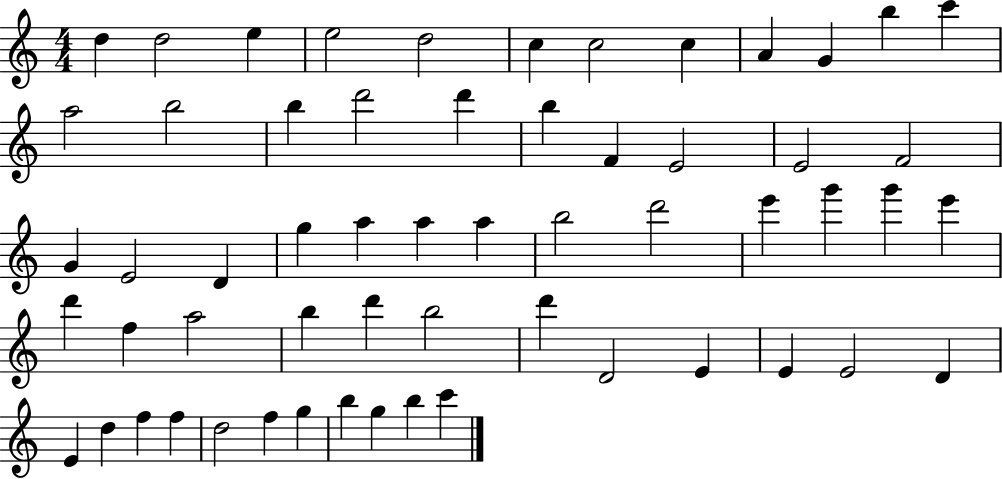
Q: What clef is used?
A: treble